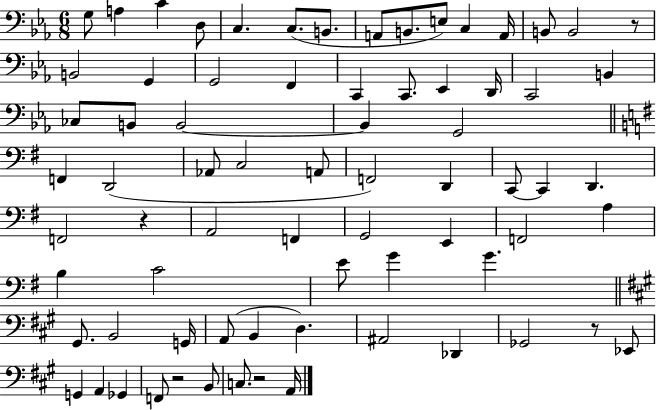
{
  \clef bass
  \numericTimeSignature
  \time 6/8
  \key ees \major
  g8 a4 c'4 d8 | c4. c8.( b,8. | a,8 b,8. e8) c4 a,16 | b,8 b,2 r8 | \break b,2 g,4 | g,2 f,4 | c,4 c,8. ees,4 d,16 | c,2 b,4 | \break ces8 b,8 b,2~ | b,4 g,2 | \bar "||" \break \key e \minor f,4 d,2( | aes,8 c2 a,8 | f,2) d,4 | c,8~ c,4 d,4. | \break f,2 r4 | a,2 f,4 | g,2 e,4 | f,2 a4 | \break b4 c'2 | e'8 g'4 g'4. | \bar "||" \break \key a \major gis,8. b,2 g,16 | a,8( b,4 d4.) | ais,2 des,4 | ges,2 r8 ees,8 | \break g,4 a,4 ges,4 | f,8 r2 b,8 | c8. r2 a,16 | \bar "|."
}